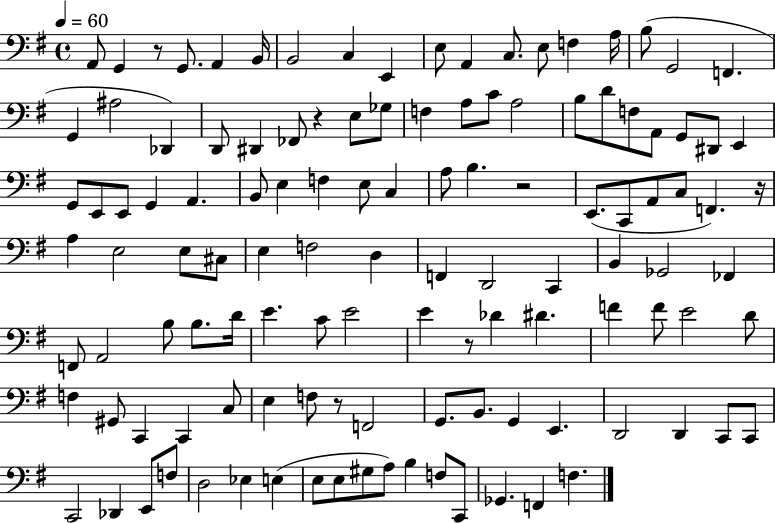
{
  \clef bass
  \time 4/4
  \defaultTimeSignature
  \key g \major
  \tempo 4 = 60
  a,8 g,4 r8 g,8. a,4 b,16 | b,2 c4 e,4 | e8 a,4 c8. e8 f4 a16 | b8( g,2 f,4. | \break g,4 ais2 des,4) | d,8 dis,4 fes,8 r4 e8 ges8 | f4 a8 c'8 a2 | b8 d'8 f8 a,8 g,8 dis,8 e,4 | \break g,8 e,8 e,8 g,4 a,4. | b,8 e4 f4 e8 c4 | a8 b4. r2 | e,8.( c,8 a,8 c8 f,4.) r16 | \break a4 e2 e8 cis8 | e4 f2 d4 | f,4 d,2 c,4 | b,4 ges,2 fes,4 | \break f,8 a,2 b8 b8. d'16 | e'4. c'8 e'2 | e'4 r8 des'4 dis'4. | f'4 f'8 e'2 d'8 | \break f4 gis,8 c,4 c,4 c8 | e4 f8 r8 f,2 | g,8. b,8. g,4 e,4. | d,2 d,4 c,8 c,8 | \break c,2 des,4 e,8 f8 | d2 ees4 e4( | e8 e8 gis8 a8) b4 f8 c,8 | ges,4. f,4 f4. | \break \bar "|."
}